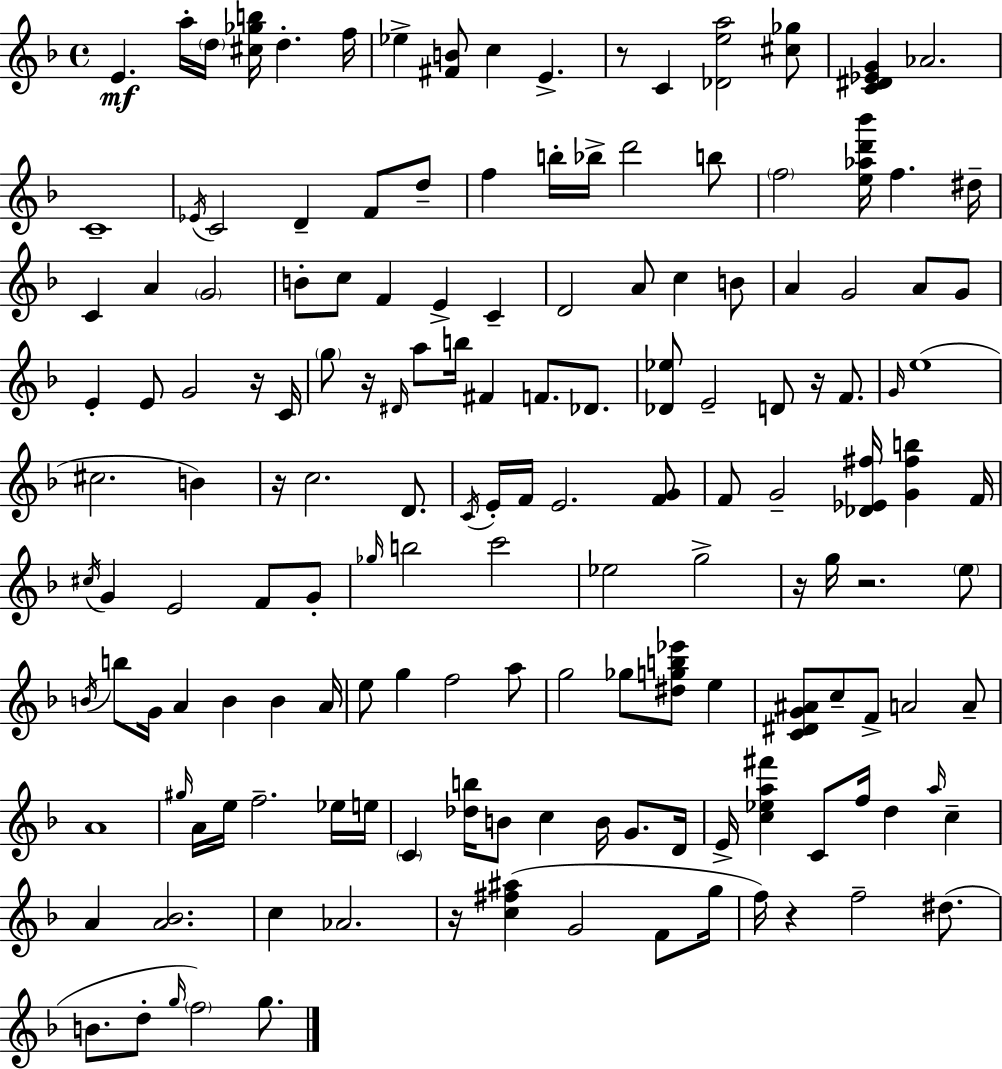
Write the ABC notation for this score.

X:1
T:
M:C
L:1/8
K:Dm
!mf!E3 .a/2 d/2 [^c_g=b]/2 .d3 f/2 | !accent!_e2 [^F=B] c2 !accent!=E3 | z C2 [_Dea]4 [^c_g] | [C^D_EG]2 _A6 |
!tenuto!C8 | {/_E/2} C4 !tenuto!D2 F !tenuto!d | f2 .=b/2 !accent!_b/2 d'4 =b | f4 [e_ad'b']/2 f3 !tenuto!^d/2 |
C2 A2 G4 | .=B c F2 !accent!E2 !tenuto!C2 | D4 A c2 =B | A2 G4 A G |
.E2 E G4 z/2 C/2 | g z/2 {^D/2} a =b/2 ^F2 =F3/2 _D3/2 | [_D_e] !tenuto!=E4 =D z/2 F3/2 | {G/2} (e8 |
^c6 =B2) | z/2 c6 D3/2 | {/C/2} .E/2 F/2 E6 [FG] | F !tenuto!G4 [_D_E^f]/2 [G^f=b]2 =F/2 |
{/^c/2} G2 E4 F .G | {_g/2} =b4 c'4 | _e4 !accent!g4 | z/2 g/2 z6 e |
{/=B/2} =b G/2 A2 =B2 =B2 A/2 | e g2 f4 a | g4 _g [^d=g=b_e'] =e2 | [C^DG^A] !tenuto!c !accent!F =A4 !tenuto!=A |
A8 | {^g/2} A/2 e/2 !tenuto!f6 _e/2 =e/2 | C2 [_d=b]/2 =B c2 =B/2 G3/2 =D/2 | !accent!E/2 [c_ea^f']2 C =f/2 d2 {a/2} !tenuto!c2 |
A2 [AB]6 | c2 _A6 | z/2 ([c^f^a]2 G4 =F g/2 | f/2) z2 !tenuto!f4 (^d3/2 |
=B3/2 .d {g/2} f4) g3/2 |]